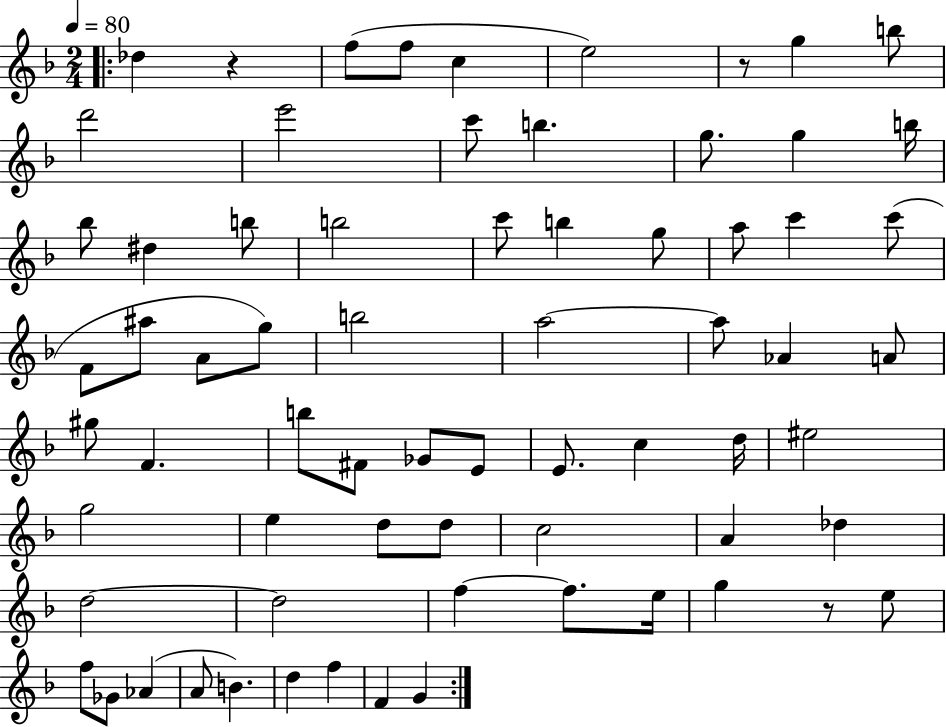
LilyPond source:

{
  \clef treble
  \numericTimeSignature
  \time 2/4
  \key f \major
  \tempo 4 = 80
  \repeat volta 2 { \bar ".|:" des''4 r4 | f''8( f''8 c''4 | e''2) | r8 g''4 b''8 | \break d'''2 | e'''2 | c'''8 b''4. | g''8. g''4 b''16 | \break bes''8 dis''4 b''8 | b''2 | c'''8 b''4 g''8 | a''8 c'''4 c'''8( | \break f'8 ais''8 a'8 g''8) | b''2 | a''2~ | a''8 aes'4 a'8 | \break gis''8 f'4. | b''8 fis'8 ges'8 e'8 | e'8. c''4 d''16 | eis''2 | \break g''2 | e''4 d''8 d''8 | c''2 | a'4 des''4 | \break d''2~ | d''2 | f''4~ f''8. e''16 | g''4 r8 e''8 | \break f''8 ges'8 aes'4( | a'8 b'4.) | d''4 f''4 | f'4 g'4 | \break }
}